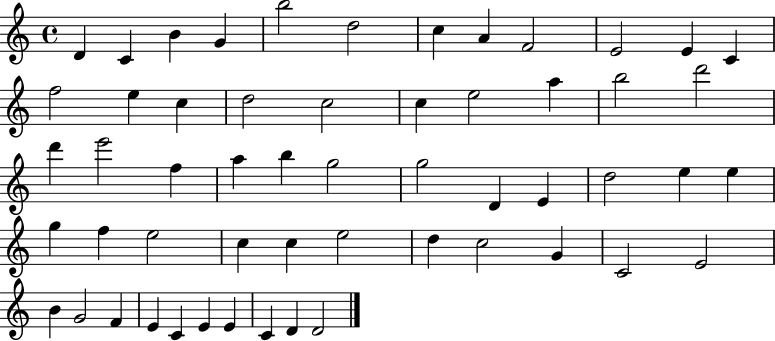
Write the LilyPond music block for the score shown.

{
  \clef treble
  \time 4/4
  \defaultTimeSignature
  \key c \major
  d'4 c'4 b'4 g'4 | b''2 d''2 | c''4 a'4 f'2 | e'2 e'4 c'4 | \break f''2 e''4 c''4 | d''2 c''2 | c''4 e''2 a''4 | b''2 d'''2 | \break d'''4 e'''2 f''4 | a''4 b''4 g''2 | g''2 d'4 e'4 | d''2 e''4 e''4 | \break g''4 f''4 e''2 | c''4 c''4 e''2 | d''4 c''2 g'4 | c'2 e'2 | \break b'4 g'2 f'4 | e'4 c'4 e'4 e'4 | c'4 d'4 d'2 | \bar "|."
}